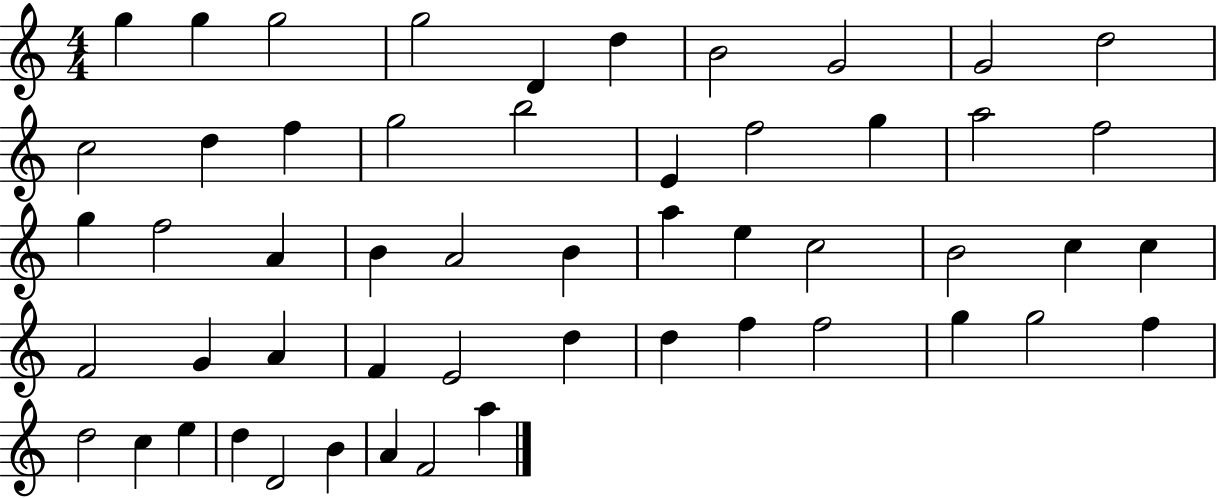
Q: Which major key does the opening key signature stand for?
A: C major